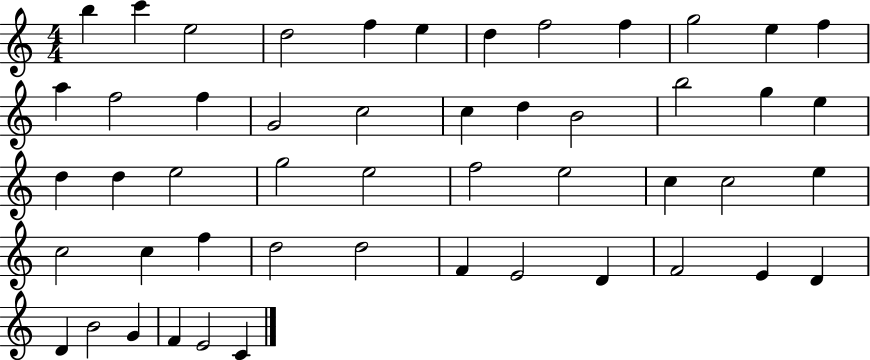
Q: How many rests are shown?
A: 0